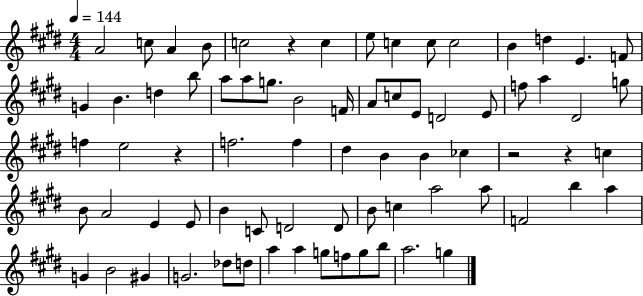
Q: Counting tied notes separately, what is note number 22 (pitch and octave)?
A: B4